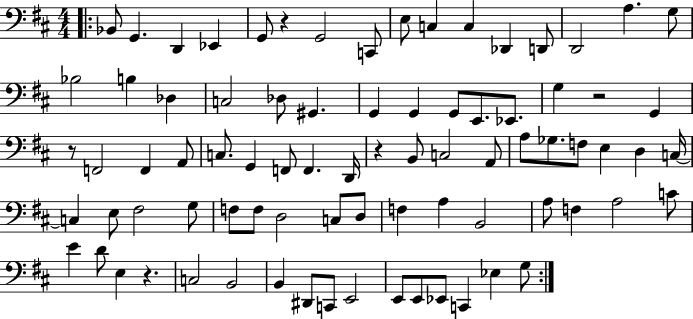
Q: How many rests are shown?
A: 5